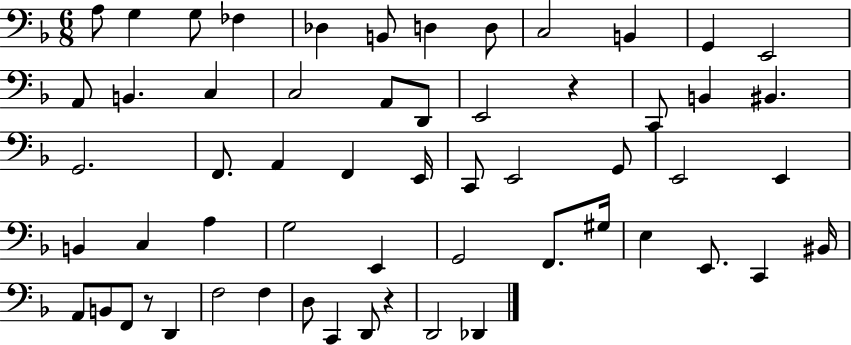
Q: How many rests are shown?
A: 3